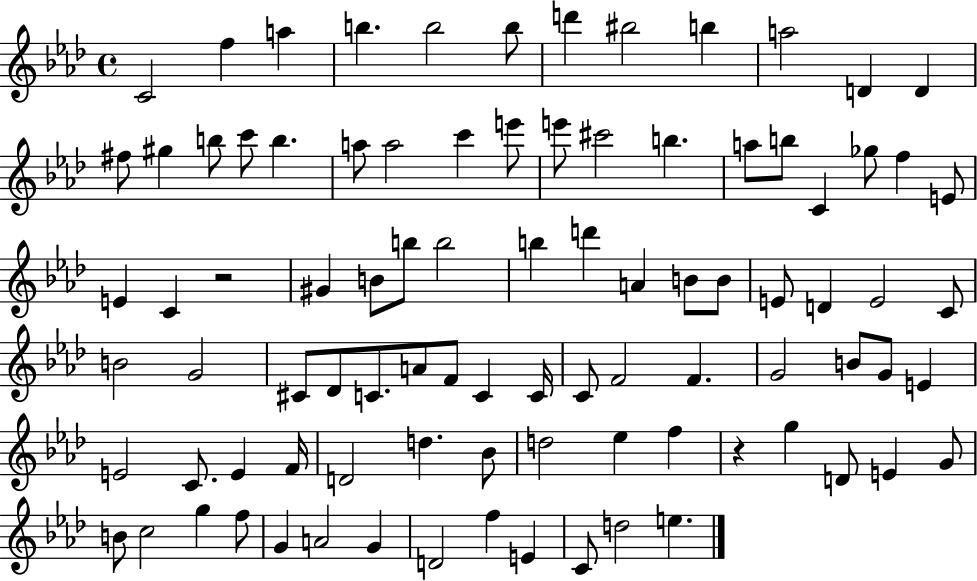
{
  \clef treble
  \time 4/4
  \defaultTimeSignature
  \key aes \major
  c'2 f''4 a''4 | b''4. b''2 b''8 | d'''4 bis''2 b''4 | a''2 d'4 d'4 | \break fis''8 gis''4 b''8 c'''8 b''4. | a''8 a''2 c'''4 e'''8 | e'''8 cis'''2 b''4. | a''8 b''8 c'4 ges''8 f''4 e'8 | \break e'4 c'4 r2 | gis'4 b'8 b''8 b''2 | b''4 d'''4 a'4 b'8 b'8 | e'8 d'4 e'2 c'8 | \break b'2 g'2 | cis'8 des'8 c'8. a'8 f'8 c'4 c'16 | c'8 f'2 f'4. | g'2 b'8 g'8 e'4 | \break e'2 c'8. e'4 f'16 | d'2 d''4. bes'8 | d''2 ees''4 f''4 | r4 g''4 d'8 e'4 g'8 | \break b'8 c''2 g''4 f''8 | g'4 a'2 g'4 | d'2 f''4 e'4 | c'8 d''2 e''4. | \break \bar "|."
}